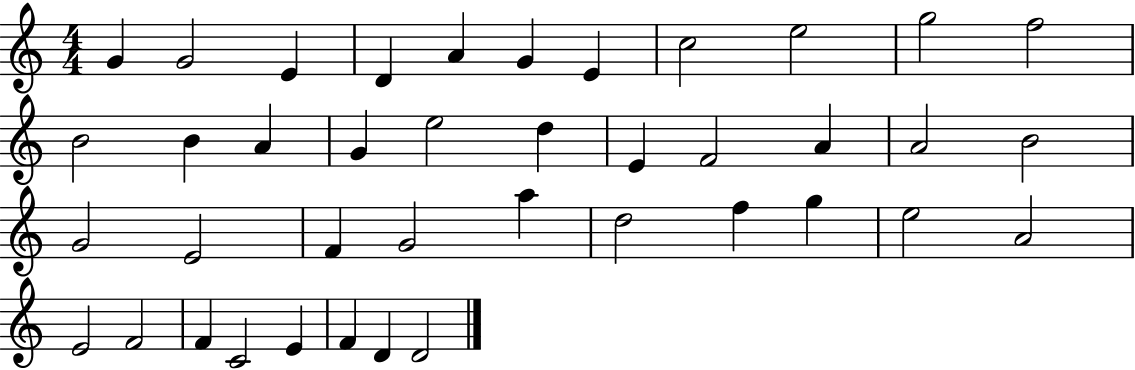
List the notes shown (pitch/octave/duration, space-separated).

G4/q G4/h E4/q D4/q A4/q G4/q E4/q C5/h E5/h G5/h F5/h B4/h B4/q A4/q G4/q E5/h D5/q E4/q F4/h A4/q A4/h B4/h G4/h E4/h F4/q G4/h A5/q D5/h F5/q G5/q E5/h A4/h E4/h F4/h F4/q C4/h E4/q F4/q D4/q D4/h